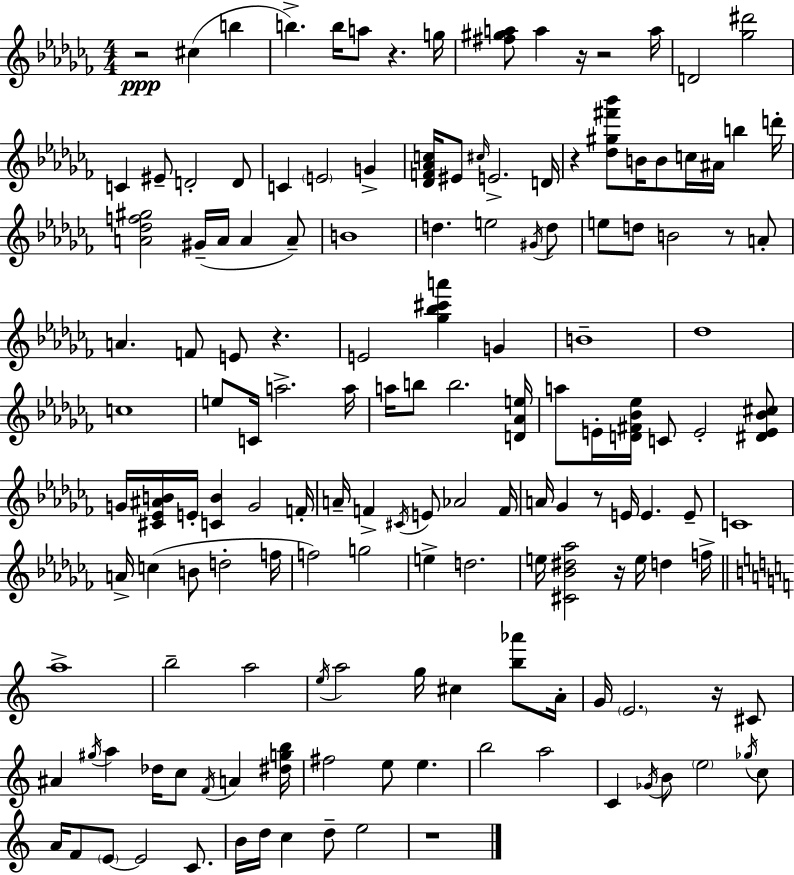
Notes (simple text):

R/h C#5/q B5/q B5/q. B5/s A5/e R/q. G5/s [F#5,G#5,A5]/e A5/q R/s R/h A5/s D4/h [Gb5,D#6]/h C4/q E#4/e D4/h D4/e C4/q E4/h G4/q [Db4,F4,Ab4,C5]/s E#4/e {C#5/s} E4/h. D4/s R/q [Db5,G#5,F#6,Bb6]/e B4/s B4/e C5/s A#4/s B5/q D6/s [A4,Db5,F5,G#5]/h G#4/s A4/s A4/q A4/e B4/w D5/q. E5/h {G#4/s} D5/e E5/e D5/e B4/h R/e A4/e A4/q. F4/e E4/e R/q. E4/h [Gb5,Bb5,C#6,A6]/q G4/q B4/w Db5/w C5/w E5/e C4/s A5/h. A5/s A5/s B5/e B5/h. [D4,Ab4,E5]/s A5/e E4/s [D4,F#4,Bb4,Eb5]/s C4/e E4/h [D#4,E4,Bb4,C#5]/e G4/s [C#4,Eb4,A#4,B4]/s E4/s [C4,B4]/q G4/h F4/s A4/s F4/q {C#4/s} E4/e Ab4/h F4/s A4/s Gb4/q R/e E4/s E4/q. E4/e C4/w A4/s C5/q B4/e D5/h F5/s F5/h G5/h E5/q D5/h. E5/s [C#4,Bb4,D#5,Ab5]/h R/s E5/s D5/q F5/s A5/w B5/h A5/h {E5/s} A5/h G5/s C#5/q [B5,Ab6]/e A4/s G4/s E4/h. R/s C#4/e A#4/q {G#5/s} A5/q Db5/s C5/e {F4/s} A4/q [D#5,G5,B5]/s F#5/h E5/e E5/q. B5/h A5/h C4/q {Gb4/s} B4/e E5/h {Gb5/s} C5/e A4/s F4/e E4/e E4/h C4/e. B4/s D5/s C5/q D5/e E5/h R/w